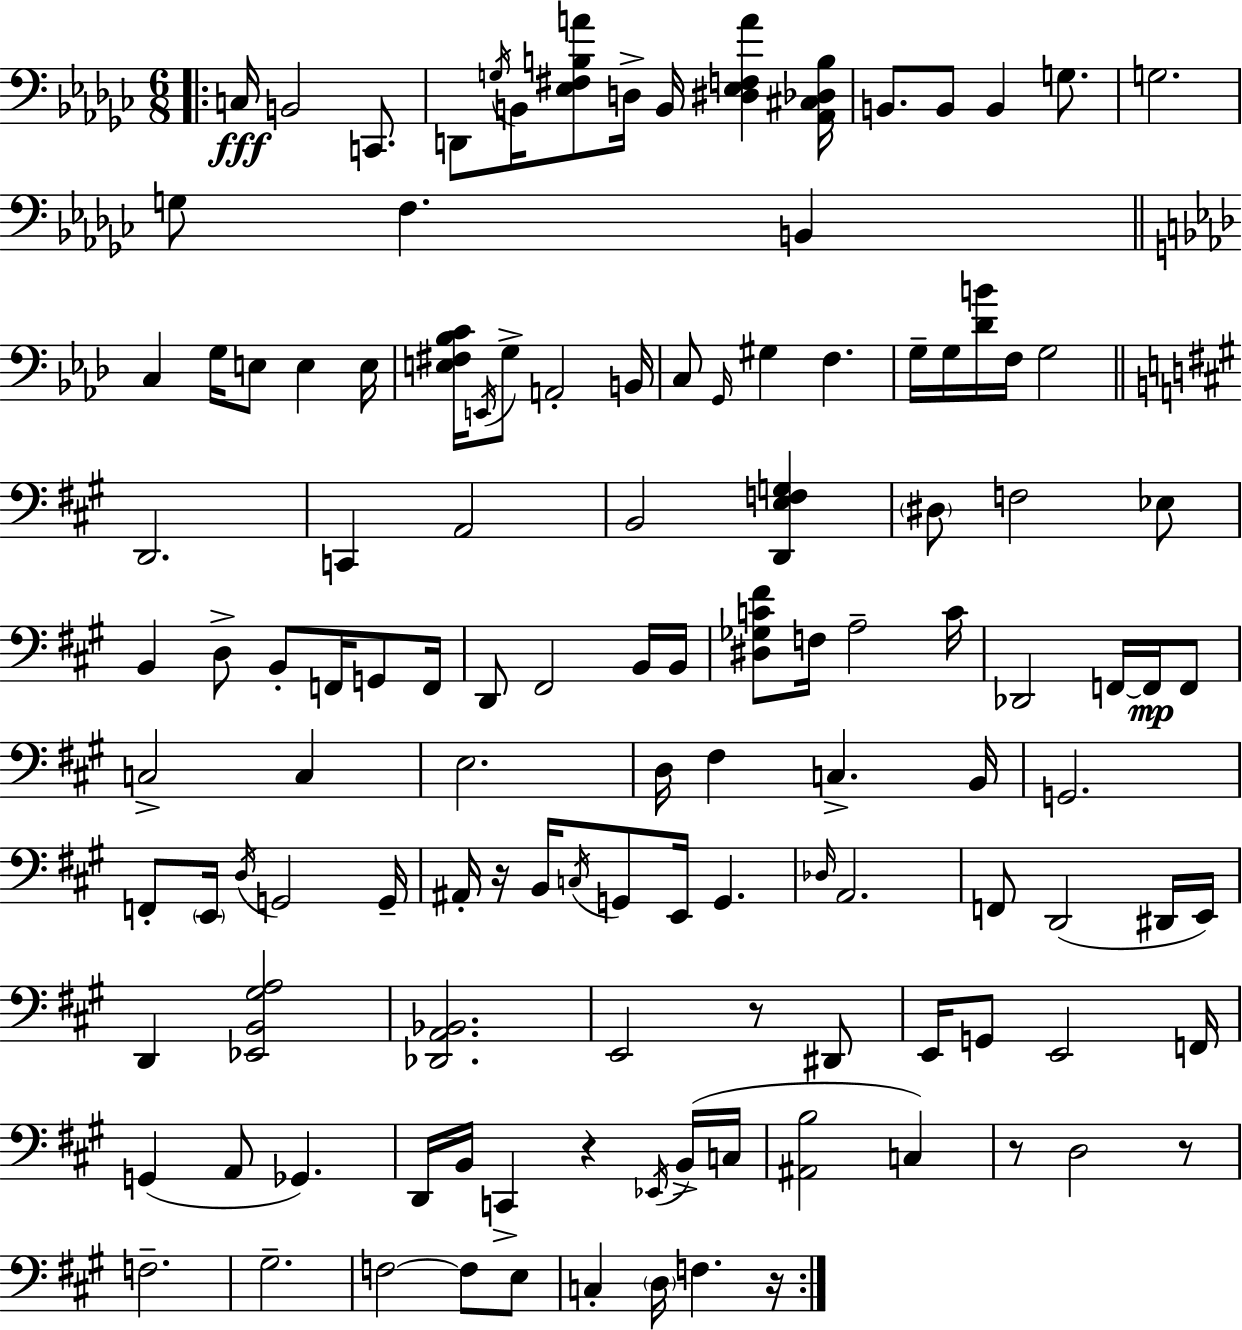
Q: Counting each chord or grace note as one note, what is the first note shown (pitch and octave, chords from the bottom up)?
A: C3